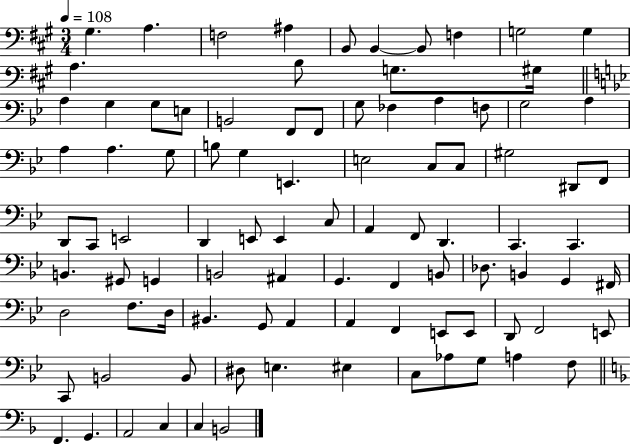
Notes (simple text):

G#3/q. A3/q. F3/h A#3/q B2/e B2/q B2/e F3/q G3/h G3/q A3/q. B3/e G3/e. G#3/s A3/q G3/q G3/e E3/e B2/h F2/e F2/e G3/e Fb3/q A3/q F3/e G3/h A3/q A3/q A3/q. G3/e B3/e G3/q E2/q. E3/h C3/e C3/e G#3/h D#2/e F2/e D2/e C2/e E2/h D2/q E2/e E2/q C3/e A2/q F2/e D2/q. C2/q. C2/q. B2/q. G#2/e G2/q B2/h A#2/q G2/q. F2/q B2/e Db3/e. B2/q G2/q F#2/s D3/h F3/e. D3/s B#2/q. G2/e A2/q A2/q F2/q E2/e E2/e D2/e F2/h E2/e C2/e B2/h B2/e D#3/e E3/q. E#3/q C3/e Ab3/e G3/e A3/q F3/e F2/q. G2/q. A2/h C3/q C3/q B2/h